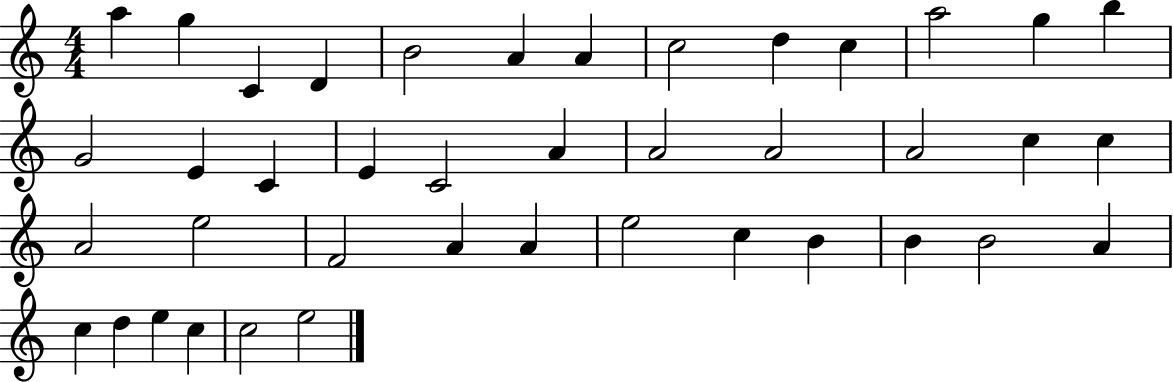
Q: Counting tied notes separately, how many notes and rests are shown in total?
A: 41